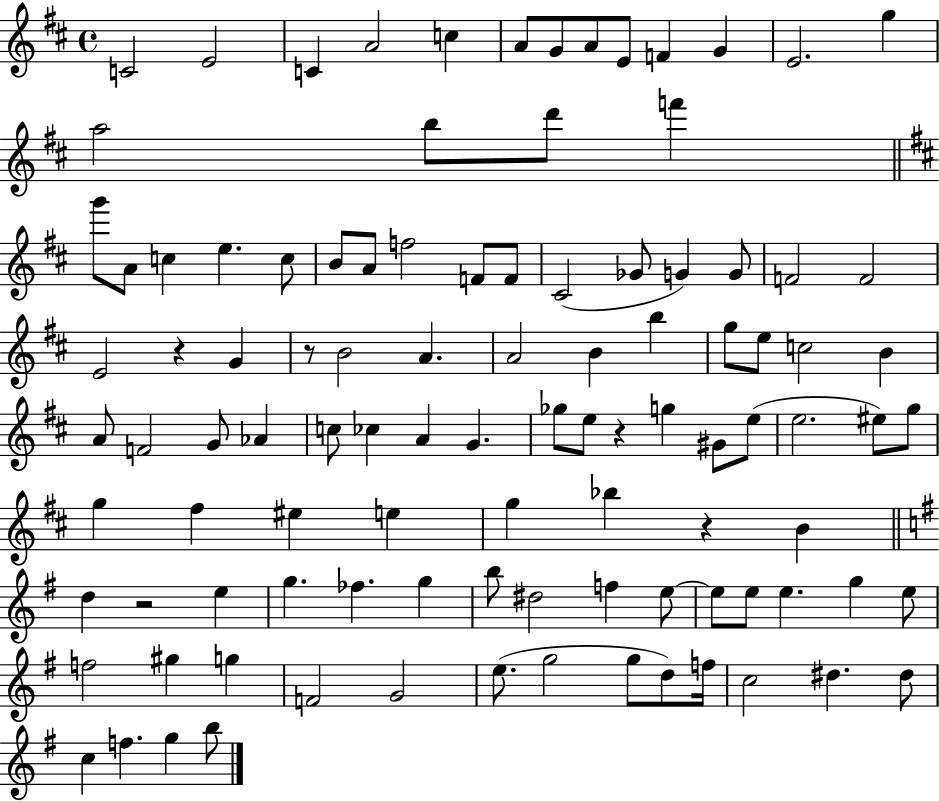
{
  \clef treble
  \time 4/4
  \defaultTimeSignature
  \key d \major
  c'2 e'2 | c'4 a'2 c''4 | a'8 g'8 a'8 e'8 f'4 g'4 | e'2. g''4 | \break a''2 b''8 d'''8 f'''4 | \bar "||" \break \key d \major g'''8 a'8 c''4 e''4. c''8 | b'8 a'8 f''2 f'8 f'8 | cis'2( ges'8 g'4) g'8 | f'2 f'2 | \break e'2 r4 g'4 | r8 b'2 a'4. | a'2 b'4 b''4 | g''8 e''8 c''2 b'4 | \break a'8 f'2 g'8 aes'4 | c''8 ces''4 a'4 g'4. | ges''8 e''8 r4 g''4 gis'8 e''8( | e''2. eis''8) g''8 | \break g''4 fis''4 eis''4 e''4 | g''4 bes''4 r4 b'4 | \bar "||" \break \key e \minor d''4 r2 e''4 | g''4. fes''4. g''4 | b''8 dis''2 f''4 e''8~ | e''8 e''8 e''4. g''4 e''8 | \break f''2 gis''4 g''4 | f'2 g'2 | e''8.( g''2 g''8 d''8) f''16 | c''2 dis''4. dis''8 | \break c''4 f''4. g''4 b''8 | \bar "|."
}